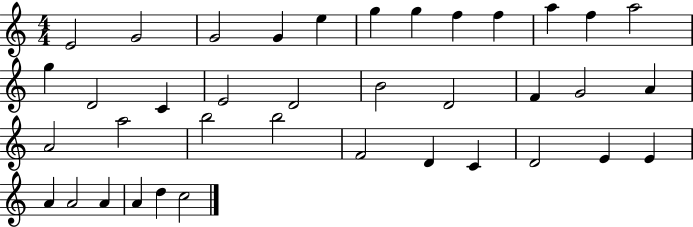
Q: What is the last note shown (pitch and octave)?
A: C5